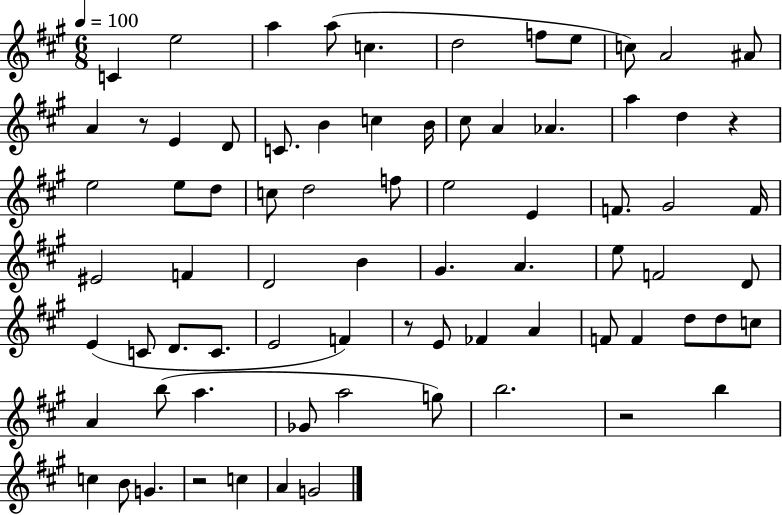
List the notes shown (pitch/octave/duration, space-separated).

C4/q E5/h A5/q A5/e C5/q. D5/h F5/e E5/e C5/e A4/h A#4/e A4/q R/e E4/q D4/e C4/e. B4/q C5/q B4/s C#5/e A4/q Ab4/q. A5/q D5/q R/q E5/h E5/e D5/e C5/e D5/h F5/e E5/h E4/q F4/e. G#4/h F4/s E#4/h F4/q D4/h B4/q G#4/q. A4/q. E5/e F4/h D4/e E4/q C4/e D4/e. C4/e. E4/h F4/q R/e E4/e Fb4/q A4/q F4/e F4/q D5/e D5/e C5/e A4/q B5/e A5/q. Gb4/e A5/h G5/e B5/h. R/h B5/q C5/q B4/e G4/q. R/h C5/q A4/q G4/h